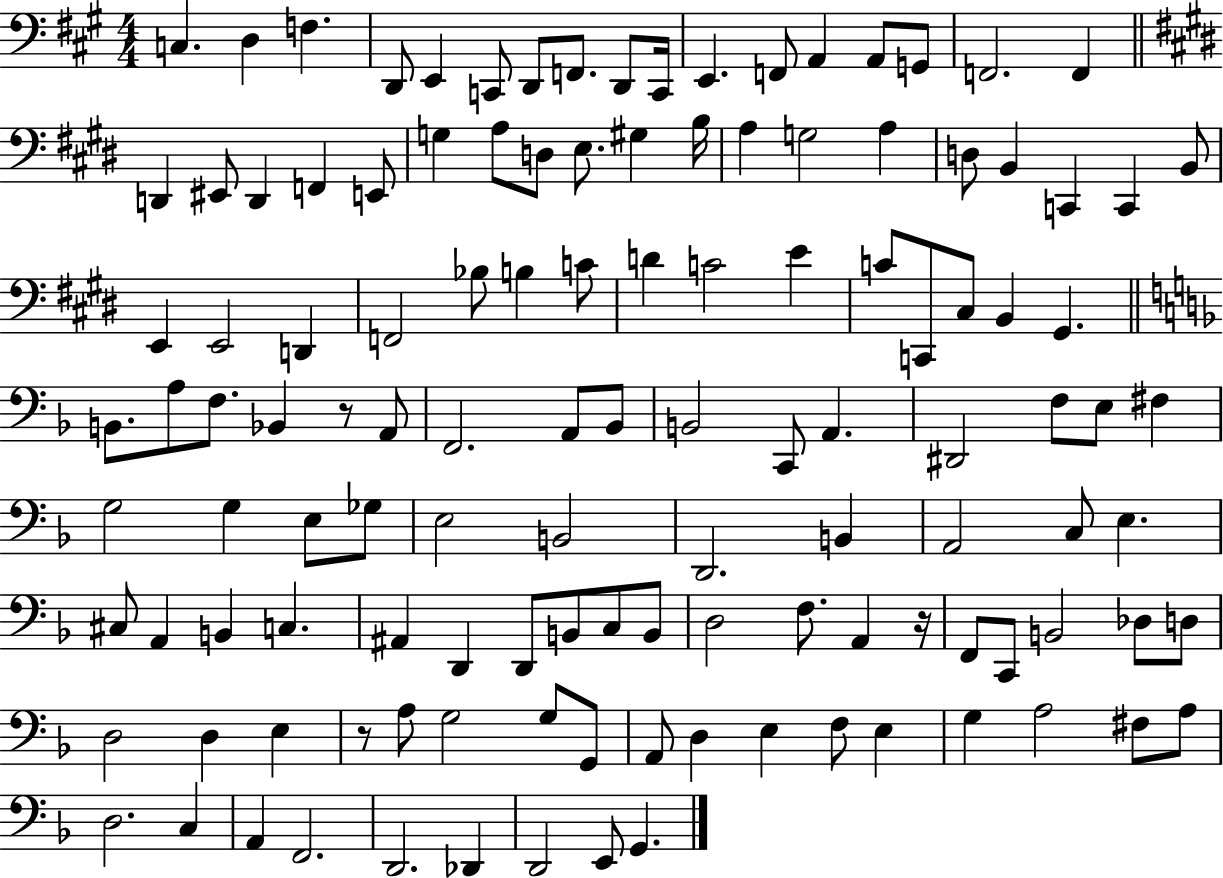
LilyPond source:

{
  \clef bass
  \numericTimeSignature
  \time 4/4
  \key a \major
  c4. d4 f4. | d,8 e,4 c,8 d,8 f,8. d,8 c,16 | e,4. f,8 a,4 a,8 g,8 | f,2. f,4 | \break \bar "||" \break \key e \major d,4 eis,8 d,4 f,4 e,8 | g4 a8 d8 e8. gis4 b16 | a4 g2 a4 | d8 b,4 c,4 c,4 b,8 | \break e,4 e,2 d,4 | f,2 bes8 b4 c'8 | d'4 c'2 e'4 | c'8 c,8 cis8 b,4 gis,4. | \break \bar "||" \break \key f \major b,8. a8 f8. bes,4 r8 a,8 | f,2. a,8 bes,8 | b,2 c,8 a,4. | dis,2 f8 e8 fis4 | \break g2 g4 e8 ges8 | e2 b,2 | d,2. b,4 | a,2 c8 e4. | \break cis8 a,4 b,4 c4. | ais,4 d,4 d,8 b,8 c8 b,8 | d2 f8. a,4 r16 | f,8 c,8 b,2 des8 d8 | \break d2 d4 e4 | r8 a8 g2 g8 g,8 | a,8 d4 e4 f8 e4 | g4 a2 fis8 a8 | \break d2. c4 | a,4 f,2. | d,2. des,4 | d,2 e,8 g,4. | \break \bar "|."
}